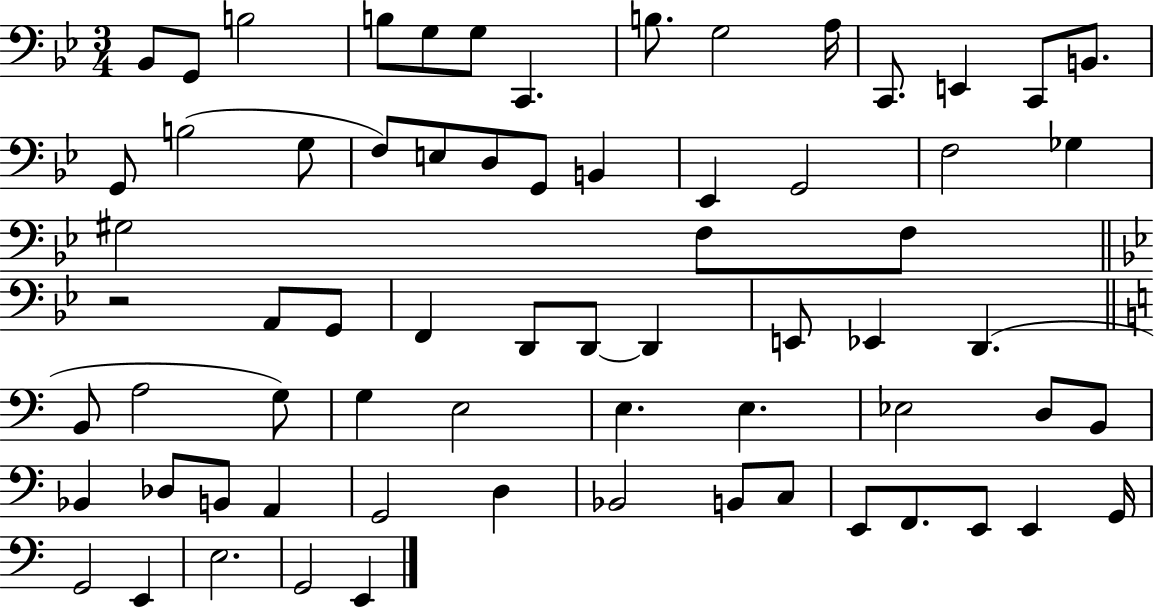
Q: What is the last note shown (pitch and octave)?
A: E2